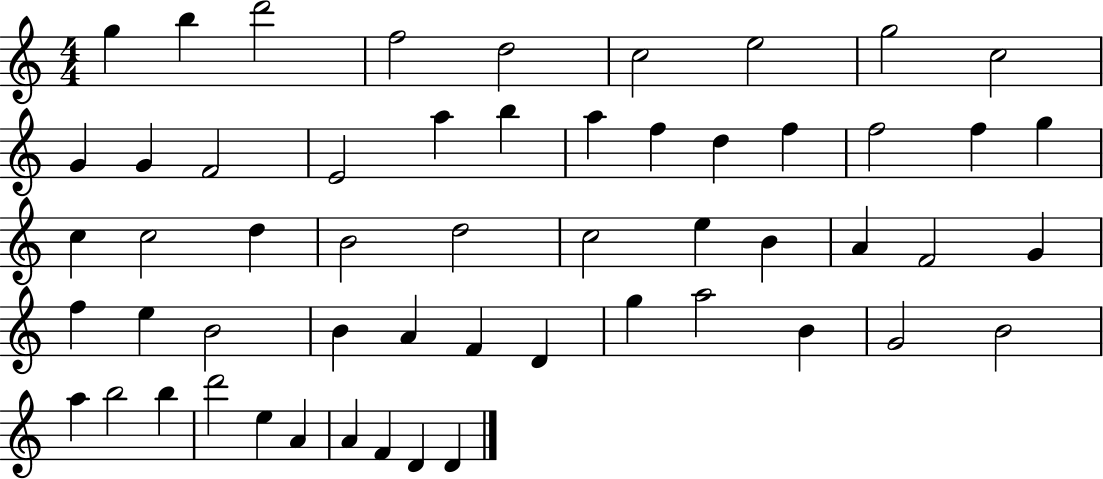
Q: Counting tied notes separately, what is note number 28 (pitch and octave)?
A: C5